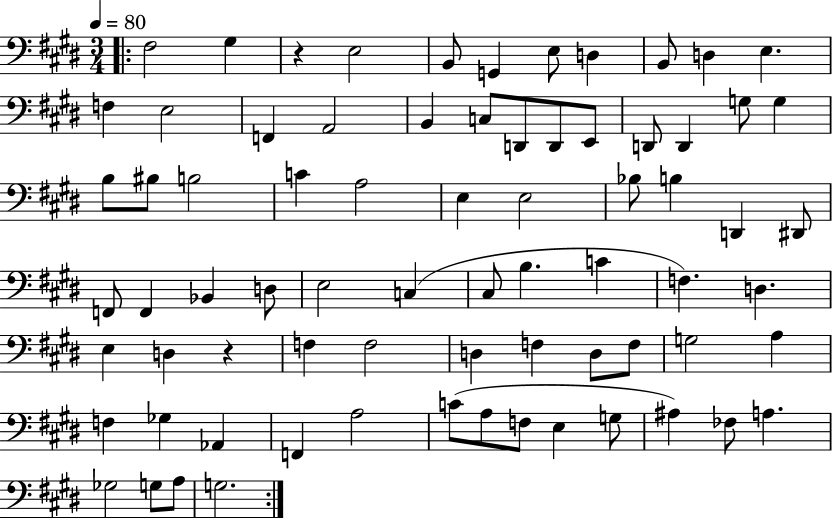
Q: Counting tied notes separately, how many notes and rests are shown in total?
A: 74